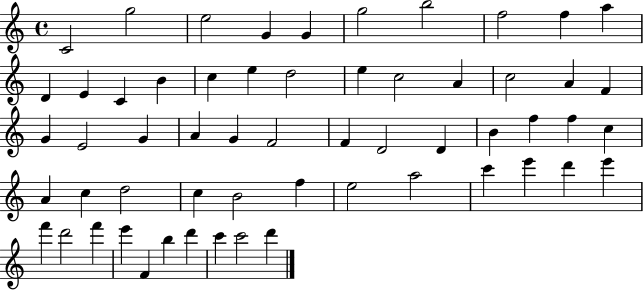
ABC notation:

X:1
T:
M:C
L:1/8
K:C
C4 g4 | e4 G2 G2 | g4 b4 | f4 f2 a2 |
D2 E2 C2 B2 | c2 e2 d4 | e2 c4 A2 | c4 A2 F2 |
G2 E4 G2 | A2 G2 F4 | F2 D4 D2 | B2 f2 f2 c2 |
A2 c2 d4 | c2 B4 f2 | e4 a4 | c'2 e'2 d'2 e'2 |
f'2 d'4 f'2 | e'2 F2 b2 d'2 | c'2 c'4 d'2 |]